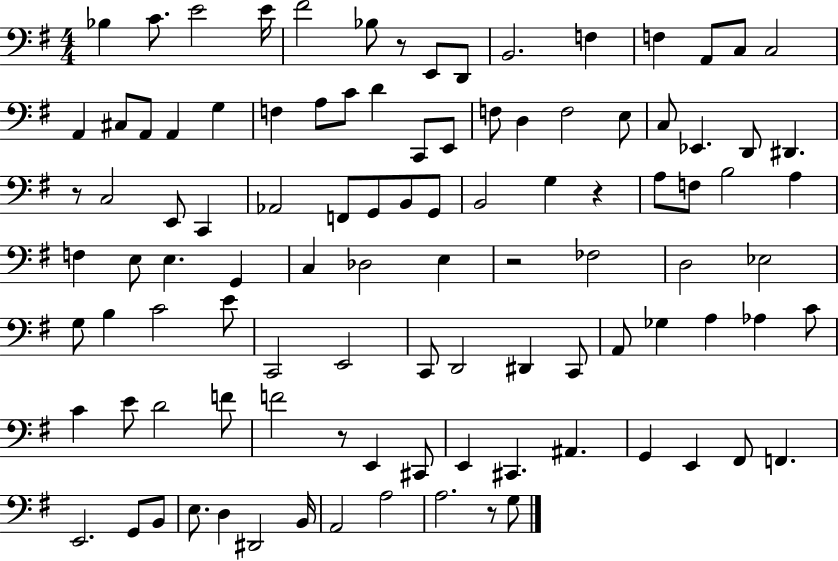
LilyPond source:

{
  \clef bass
  \numericTimeSignature
  \time 4/4
  \key g \major
  bes4 c'8. e'2 e'16 | fis'2 bes8 r8 e,8 d,8 | b,2. f4 | f4 a,8 c8 c2 | \break a,4 cis8 a,8 a,4 g4 | f4 a8 c'8 d'4 c,8 e,8 | f8 d4 f2 e8 | c8 ees,4. d,8 dis,4. | \break r8 c2 e,8 c,4 | aes,2 f,8 g,8 b,8 g,8 | b,2 g4 r4 | a8 f8 b2 a4 | \break f4 e8 e4. g,4 | c4 des2 e4 | r2 fes2 | d2 ees2 | \break g8 b4 c'2 e'8 | c,2 e,2 | c,8 d,2 dis,4 c,8 | a,8 ges4 a4 aes4 c'8 | \break c'4 e'8 d'2 f'8 | f'2 r8 e,4 cis,8 | e,4 cis,4. ais,4. | g,4 e,4 fis,8 f,4. | \break e,2. g,8 b,8 | e8. d4 dis,2 b,16 | a,2 a2 | a2. r8 g8 | \break \bar "|."
}